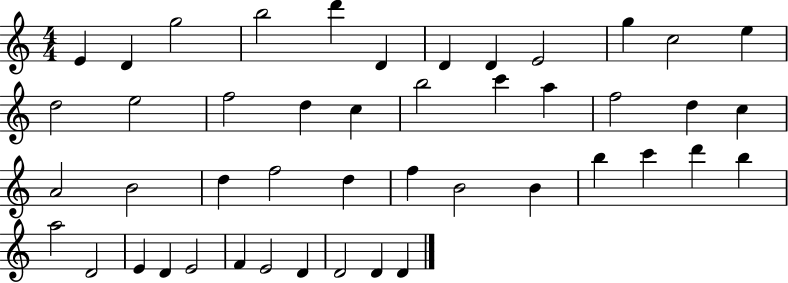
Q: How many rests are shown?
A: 0